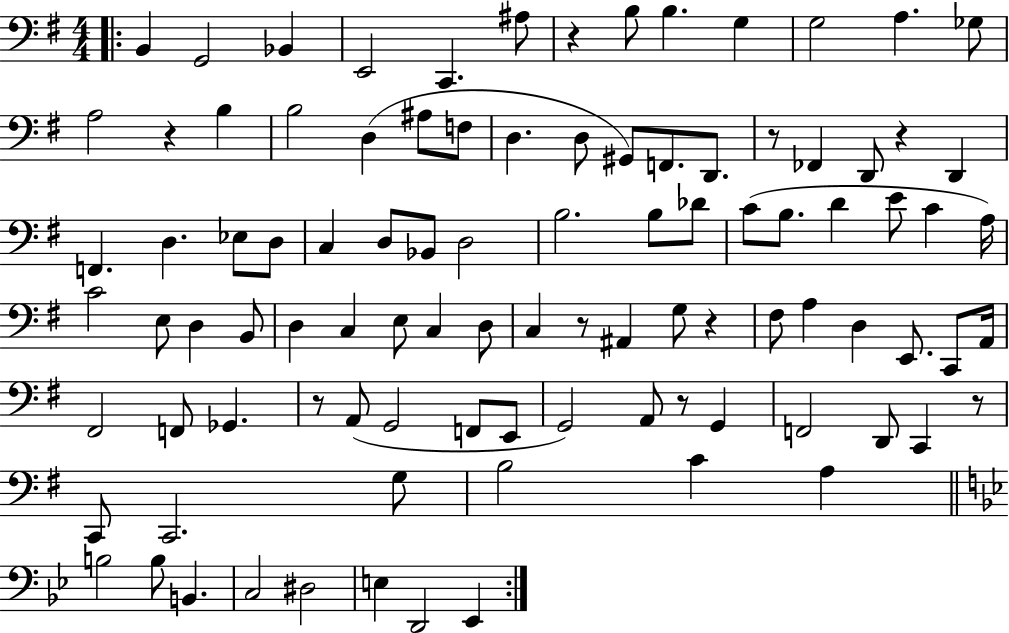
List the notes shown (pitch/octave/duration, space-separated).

B2/q G2/h Bb2/q E2/h C2/q. A#3/e R/q B3/e B3/q. G3/q G3/h A3/q. Gb3/e A3/h R/q B3/q B3/h D3/q A#3/e F3/e D3/q. D3/e G#2/e F2/e. D2/e. R/e Fb2/q D2/e R/q D2/q F2/q. D3/q. Eb3/e D3/e C3/q D3/e Bb2/e D3/h B3/h. B3/e Db4/e C4/e B3/e. D4/q E4/e C4/q A3/s C4/h E3/e D3/q B2/e D3/q C3/q E3/e C3/q D3/e C3/q R/e A#2/q G3/e R/q F#3/e A3/q D3/q E2/e. C2/e A2/s F#2/h F2/e Gb2/q. R/e A2/e G2/h F2/e E2/e G2/h A2/e R/e G2/q F2/h D2/e C2/q R/e C2/e C2/h. G3/e B3/h C4/q A3/q B3/h B3/e B2/q. C3/h D#3/h E3/q D2/h Eb2/q